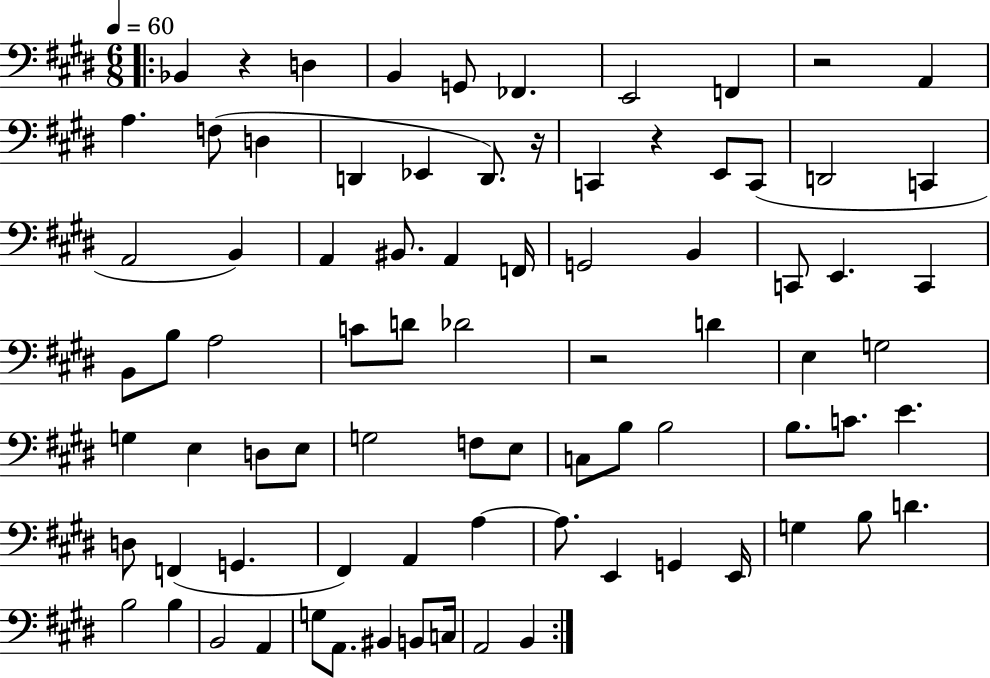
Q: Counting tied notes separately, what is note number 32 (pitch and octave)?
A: B3